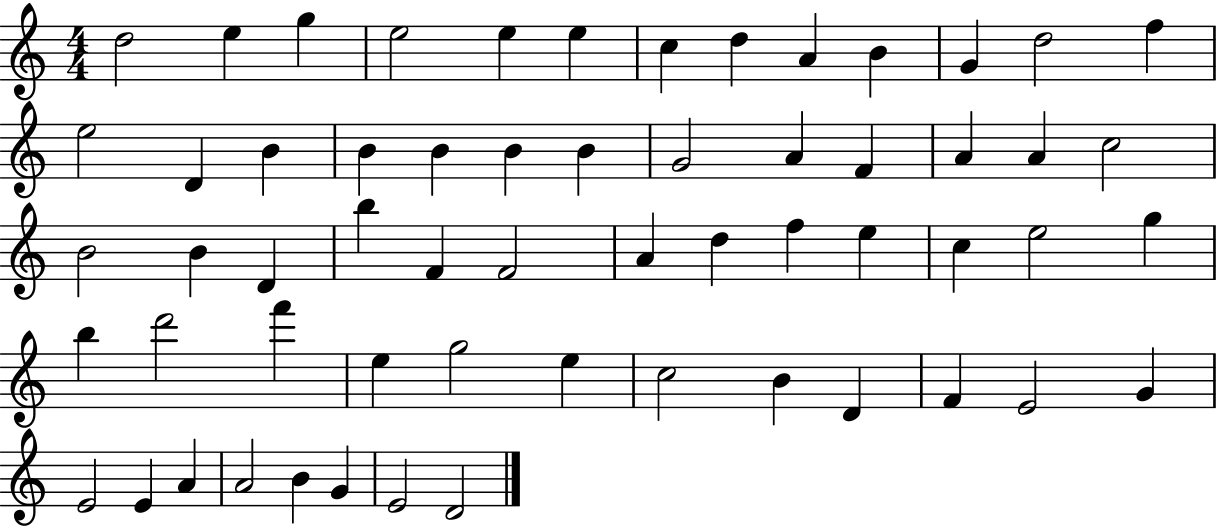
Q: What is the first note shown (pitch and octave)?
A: D5